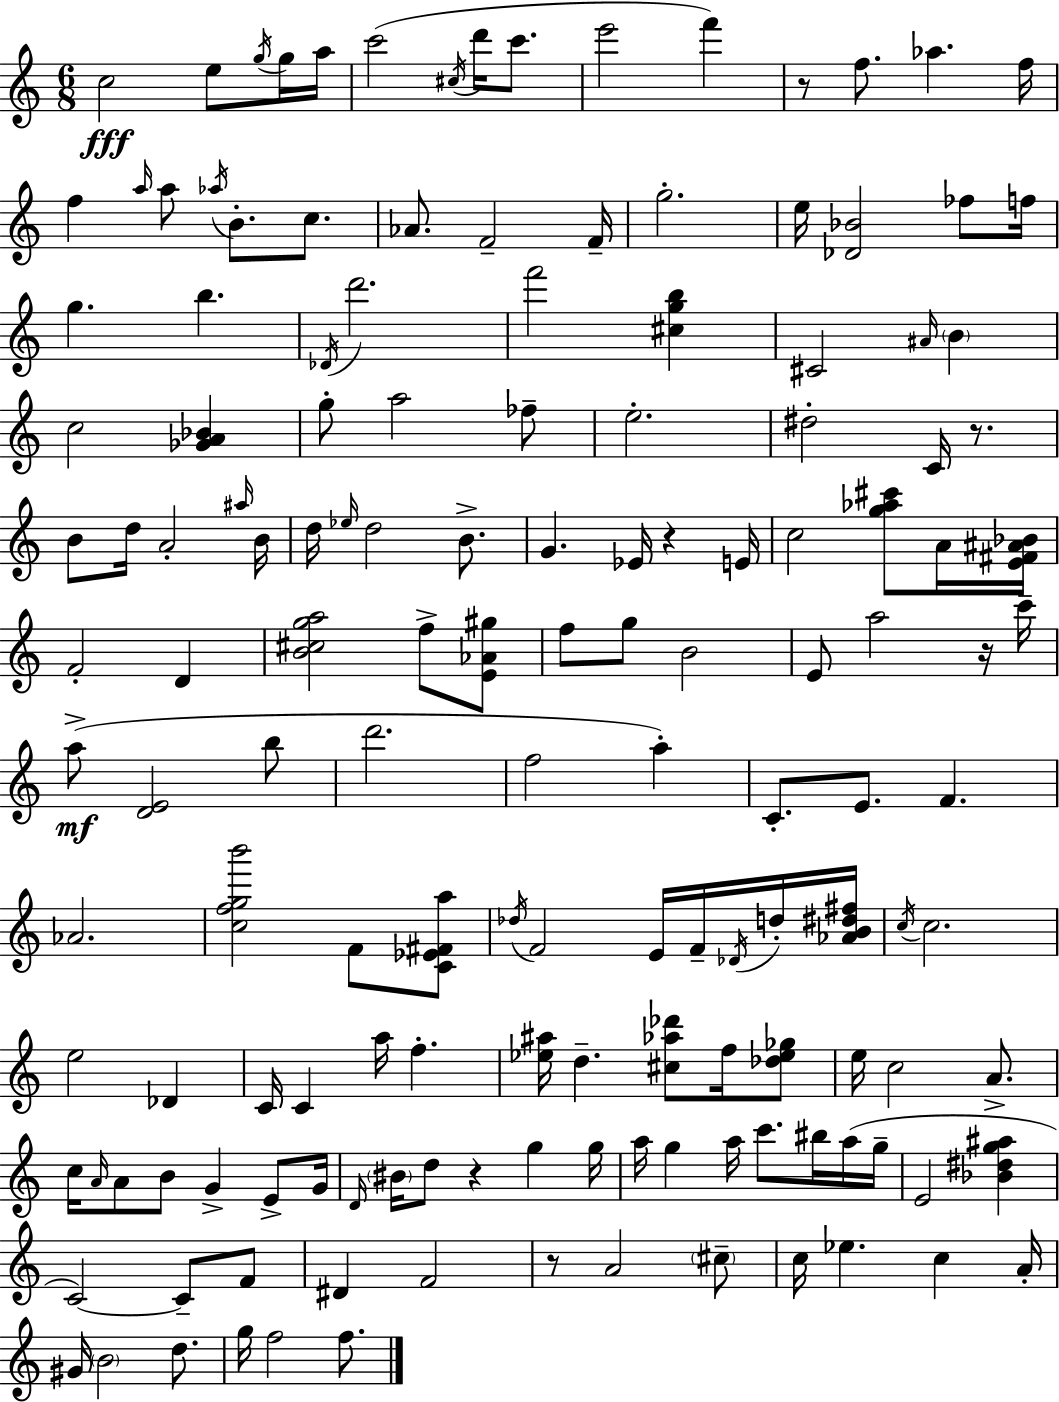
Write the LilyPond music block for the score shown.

{
  \clef treble
  \numericTimeSignature
  \time 6/8
  \key c \major
  c''2\fff e''8 \acciaccatura { g''16 } g''16 a''16 | c'''2( \acciaccatura { cis''16 } d'''16 c'''8. | e'''2 f'''4) | r8 f''8. aes''4. f''16 | \break f''4 \grace { a''16 } a''8 \acciaccatura { aes''16 } b'8.-. c''8. | aes'8. f'2-- f'16-- | g''2.-. | e''16 <des' bes'>2 fes''8 f''16 | \break g''4. b''4. | \acciaccatura { des'16 } d'''2. | f'''2 <cis'' g'' b''>4 | cis'2 \grace { ais'16 } \parenthesize b'4 | \break c''2 <ges' a' bes'>4 | g''8-. a''2 fes''8-- | e''2.-. | dis''2-. c'16 r8. | \break b'8 d''16 a'2-. \grace { ais''16 } b'16 | d''16 \grace { ees''16 } d''2 b'8.-> | g'4. ees'16 r4 e'16 | c''2 <g'' aes'' cis'''>8 a'16 <e' fis' ais' bes'>16 | \break f'2-. d'4 | <b' cis'' g'' a''>2 f''8-> <e' aes' gis''>8 | f''8 g''8 b'2 | e'8 a''2 r16 c'''16-- | \break a''8->(\mf <d' e'>2 b''8 | d'''2. | f''2 a''4-.) | c'8.-. e'8. f'4. | \break aes'2. | <c'' f'' g'' b'''>2 f'8 <c' ees' fis' a''>8 | \acciaccatura { des''16 } f'2 e'16 f'16-- \acciaccatura { des'16 } d''16-. <aes' b' dis'' fis''>16 | \acciaccatura { c''16 } c''2. | \break e''2 des'4 | c'16 c'4 a''16 f''4.-. | <ees'' ais''>16 d''4.-- <cis'' aes'' des'''>8 f''16 <des'' ees'' ges''>8 | e''16 c''2 a'8.-> | \break c''16 \grace { a'16 } a'8 b'8 g'4-> e'8-> g'16 | \grace { d'16 } \parenthesize bis'16 d''8 r4 g''4 g''16 | a''16 g''4 a''16 c'''8. bis''16 a''16( g''16-- | e'2 <bes' dis'' g'' ais''>4 | \break c'2~) c'8-- f'8 | dis'4 f'2 | r8 a'2 \parenthesize cis''8-- | c''16 ees''4. c''4 a'16-. | \break gis'16 \parenthesize b'2 d''8. | g''16 f''2 f''8. | \bar "|."
}